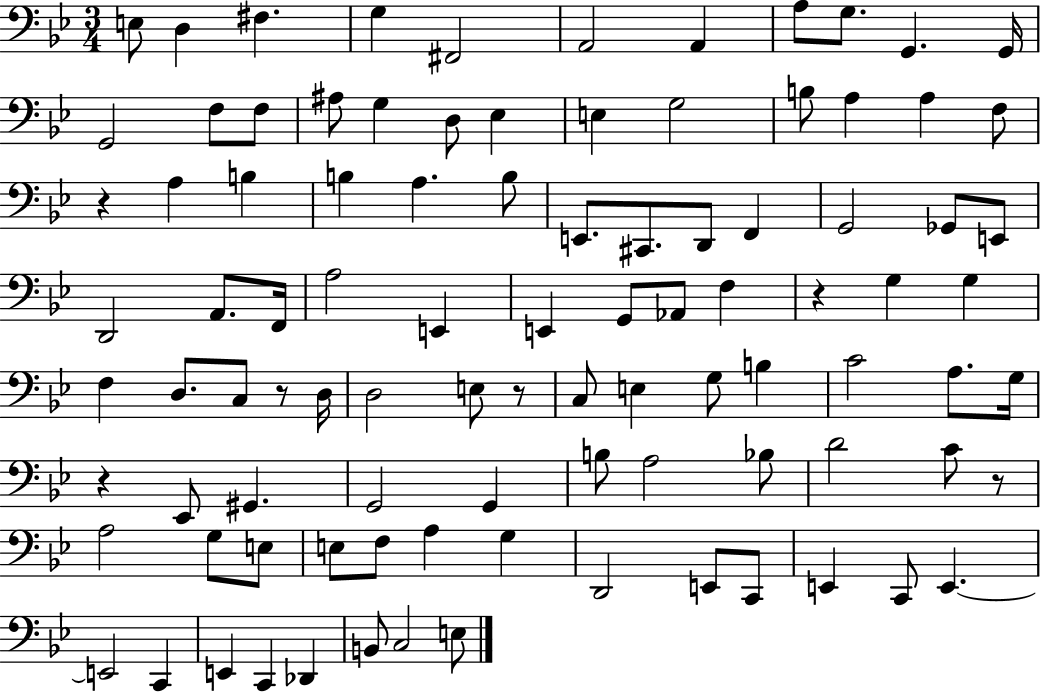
X:1
T:
M:3/4
L:1/8
K:Bb clef=bass
=E, D,2 ^F,3 | G,2 ^F,,4 | A,,4 A,,2 | A, G,3/2 G,,3 G,,/2 |
G,,4 F, F, | ^A, G,2 D, E,2 | =E,2 G,4 | =B, A,2 A,2 F, |
z2 A,2 =B,2 | =B,2 A,3 =B, | =E,,3/2 ^C,,3/2 D,, F,,2 | G,,4 _G,, =E,, |
D,,4 A,,3/2 F,,/2 | A,4 =E,,2 | =E,,2 G,, _A,, F,2 | z2 G,2 G,2 |
F,2 D,3/2 C, z D,/2 | D,4 =E, z | C, =E,2 G, =B,2 | C4 A,3/2 G,/2 |
z2 E,, ^G,,3 | G,,4 G,,2 | =B, A,4 _B, | D4 C z |
A,4 G, =E, | =E, F, A,2 G,2 | D,,4 =E,, C,, | =E,,2 C,, =E,,3- |
=E,,4 C,,2 | =E,,2 C,,2 _D,,2 | =B,, C,4 =E, |]